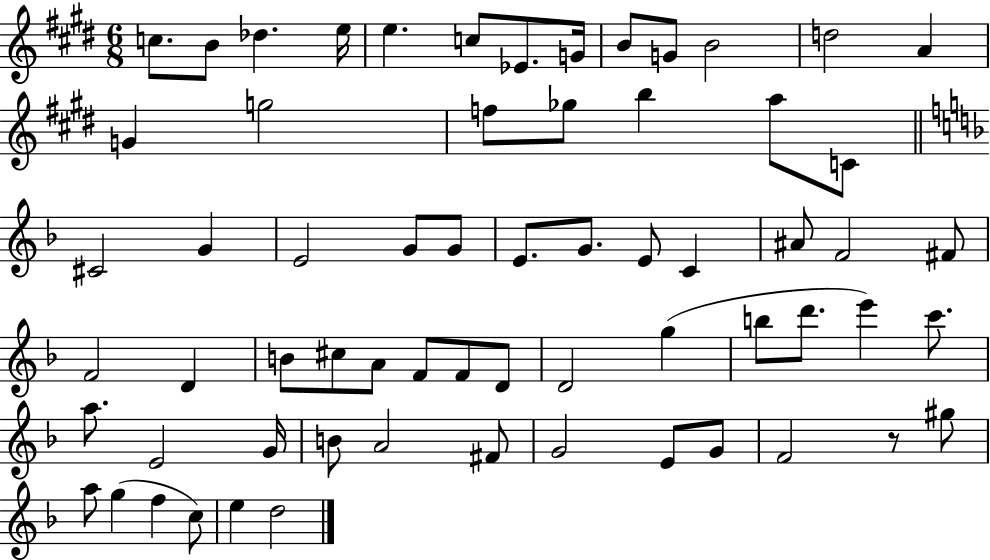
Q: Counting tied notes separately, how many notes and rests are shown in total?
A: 64